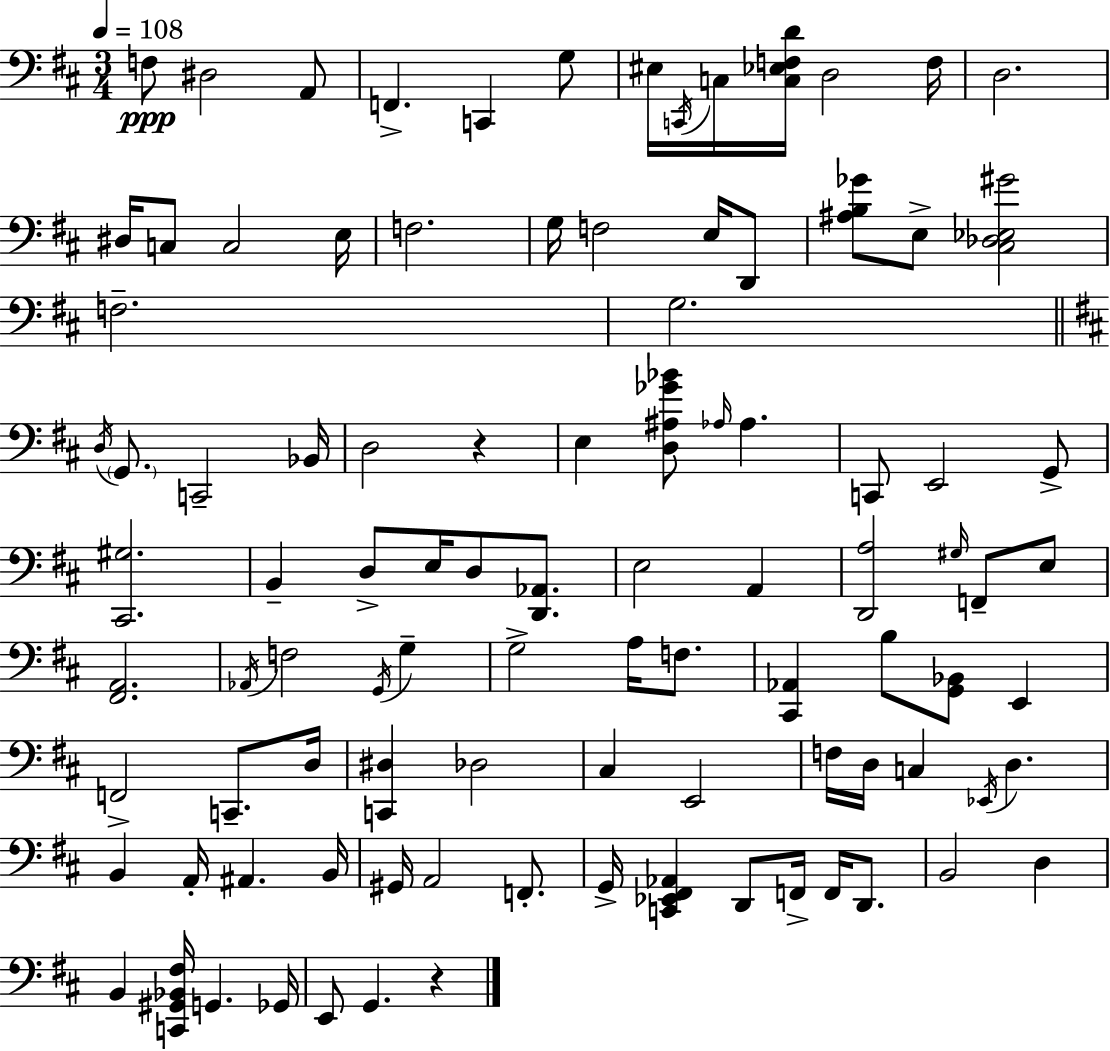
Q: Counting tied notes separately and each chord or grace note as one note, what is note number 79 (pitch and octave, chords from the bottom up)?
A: B2